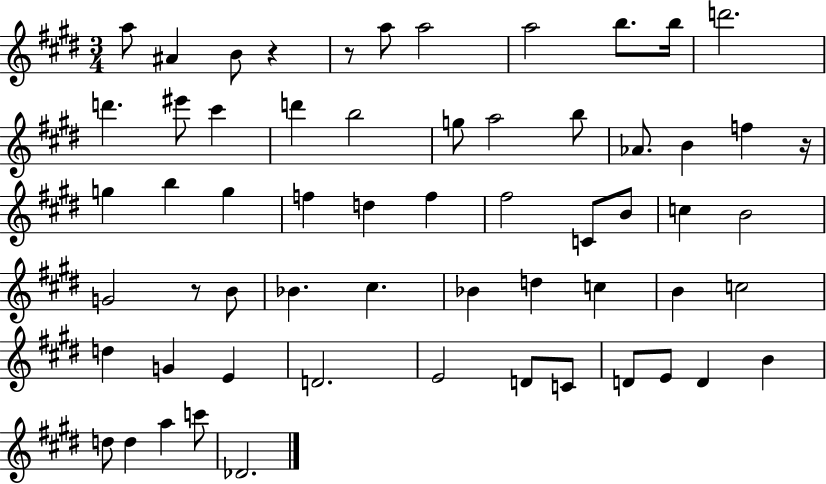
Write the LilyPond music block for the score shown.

{
  \clef treble
  \numericTimeSignature
  \time 3/4
  \key e \major
  a''8 ais'4 b'8 r4 | r8 a''8 a''2 | a''2 b''8. b''16 | d'''2. | \break d'''4. eis'''8 cis'''4 | d'''4 b''2 | g''8 a''2 b''8 | aes'8. b'4 f''4 r16 | \break g''4 b''4 g''4 | f''4 d''4 f''4 | fis''2 c'8 b'8 | c''4 b'2 | \break g'2 r8 b'8 | bes'4. cis''4. | bes'4 d''4 c''4 | b'4 c''2 | \break d''4 g'4 e'4 | d'2. | e'2 d'8 c'8 | d'8 e'8 d'4 b'4 | \break d''8 d''4 a''4 c'''8 | des'2. | \bar "|."
}